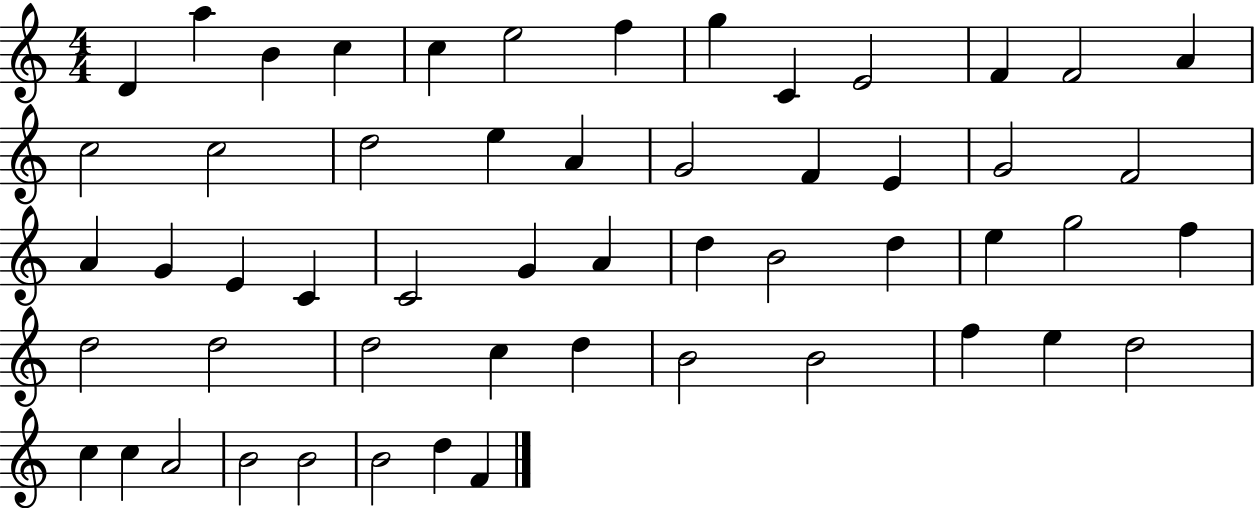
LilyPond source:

{
  \clef treble
  \numericTimeSignature
  \time 4/4
  \key c \major
  d'4 a''4 b'4 c''4 | c''4 e''2 f''4 | g''4 c'4 e'2 | f'4 f'2 a'4 | \break c''2 c''2 | d''2 e''4 a'4 | g'2 f'4 e'4 | g'2 f'2 | \break a'4 g'4 e'4 c'4 | c'2 g'4 a'4 | d''4 b'2 d''4 | e''4 g''2 f''4 | \break d''2 d''2 | d''2 c''4 d''4 | b'2 b'2 | f''4 e''4 d''2 | \break c''4 c''4 a'2 | b'2 b'2 | b'2 d''4 f'4 | \bar "|."
}